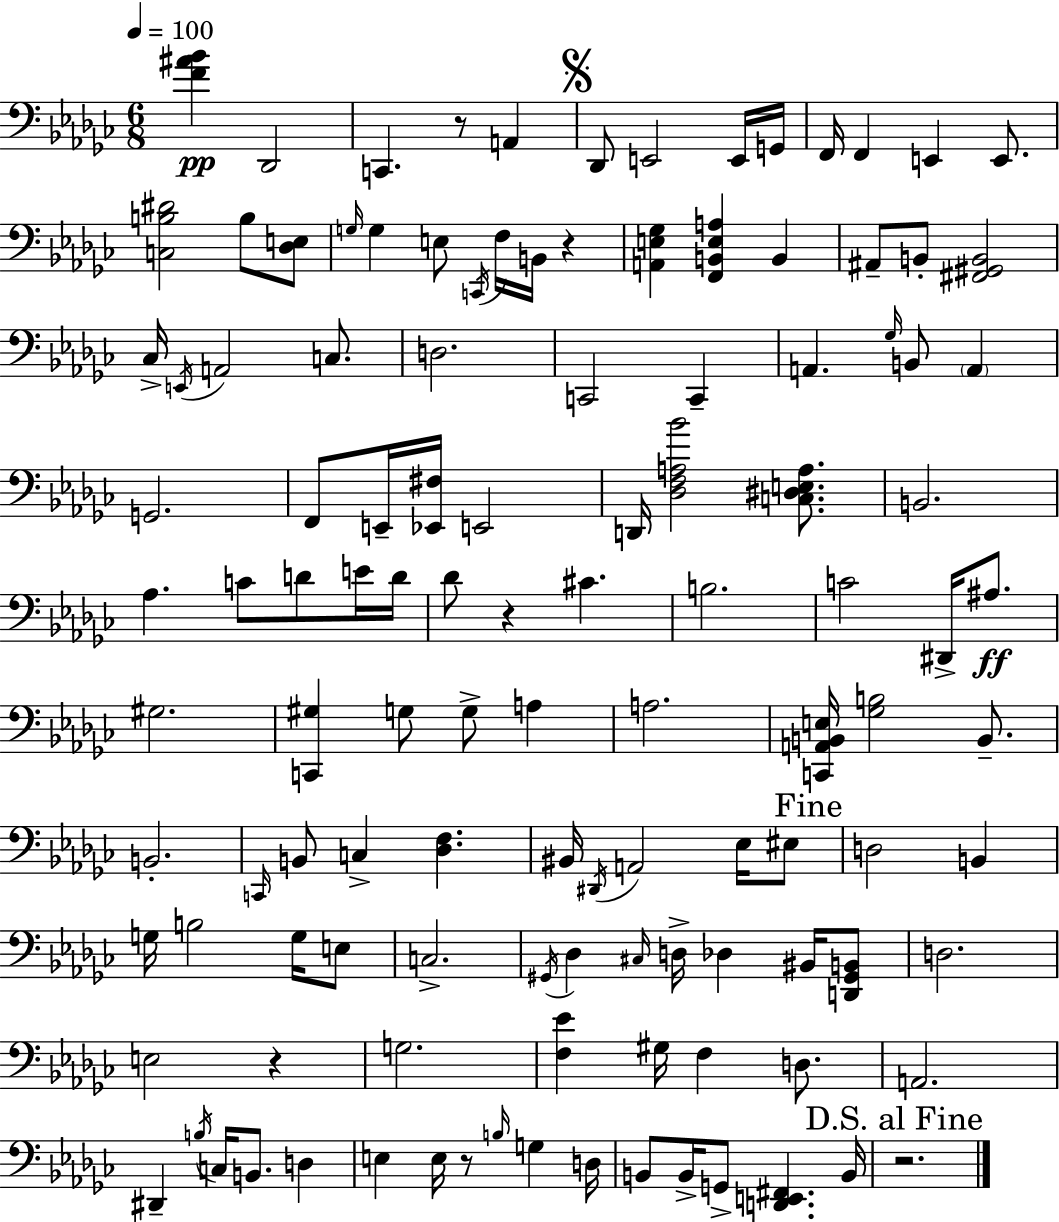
[F4,A#4,Bb4]/q Db2/h C2/q. R/e A2/q Db2/e E2/h E2/s G2/s F2/s F2/q E2/q E2/e. [C3,B3,D#4]/h B3/e [Db3,E3]/e {G3/s} G3/q E3/e {C2/s} F3/s B2/s R/q [A2,E3,Gb3]/q [F2,B2,E3,A3]/q B2/q A#2/e B2/e [F#2,G#2,B2]/h Cb3/s {E2/s} A2/h C3/e. D3/h. C2/h C2/q A2/q. {Gb3/s} B2/e A2/q G2/h. F2/e E2/s [Eb2,F#3]/s E2/h D2/s [Db3,F3,A3,Bb4]/h [C3,D#3,E3,A3]/e. B2/h. Ab3/q. C4/e D4/e E4/s D4/s Db4/e R/q C#4/q. B3/h. C4/h D#2/s A#3/e. G#3/h. [C2,G#3]/q G3/e G3/e A3/q A3/h. [C2,A2,B2,E3]/s [Gb3,B3]/h B2/e. B2/h. {C2/s} B2/e C3/q [Db3,F3]/q. B#2/s {D#2/s} A2/h Eb3/s E#3/e D3/h B2/q G3/s B3/h G3/s E3/e C3/h. {G#2/s} Db3/q {C#3/s} D3/s Db3/q B#2/s [D2,G#2,B2]/e D3/h. E3/h R/q G3/h. [F3,Eb4]/q G#3/s F3/q D3/e. A2/h. D#2/q {B3/s} C3/s B2/e. D3/q E3/q E3/s R/e {B3/s} G3/q D3/s B2/e B2/s G2/e [D2,E2,F#2]/q. B2/s R/h.